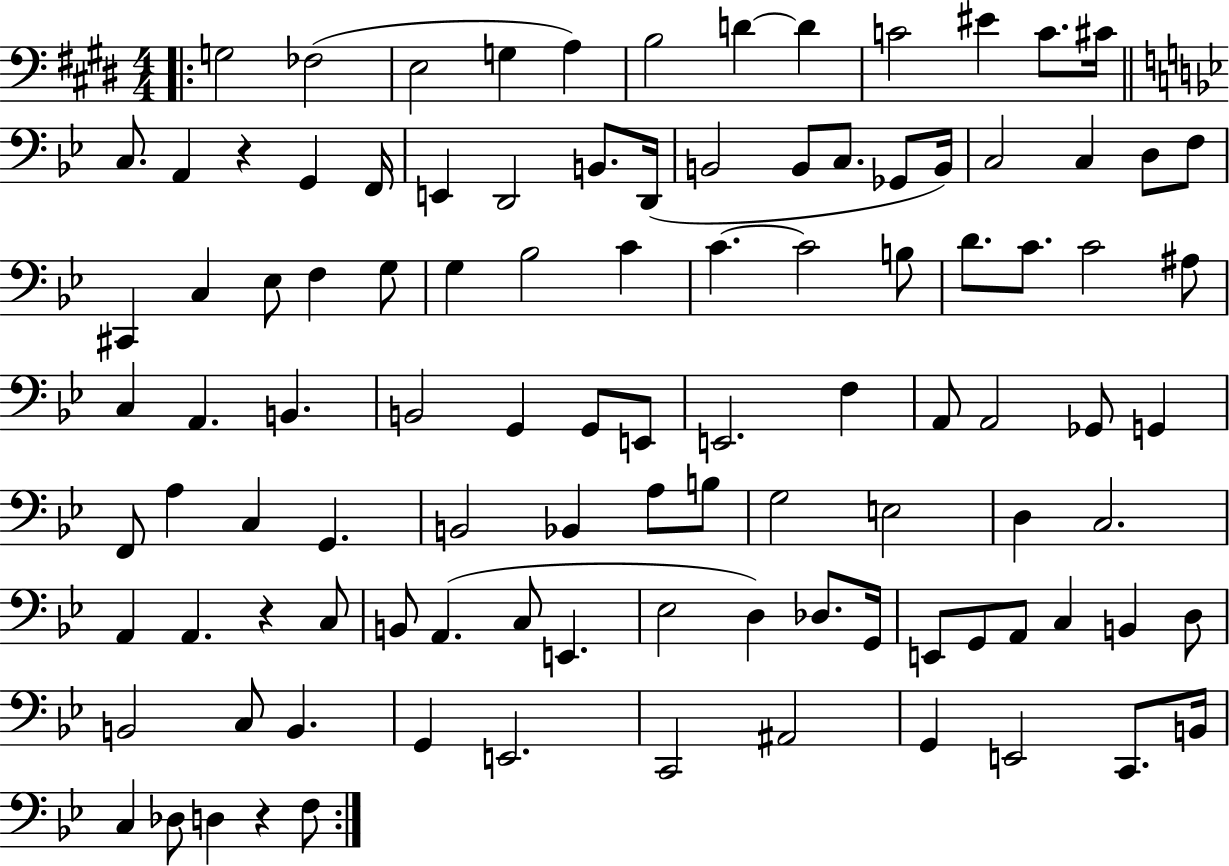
X:1
T:
M:4/4
L:1/8
K:E clef=bass
|: =G,4 (_F,4 | E,4 =G,2 A,2) | B,4 =D2- =D2 | =C4 ^E2 =C3/2 ^C/2 ||
K:Gm clef=bass
C,3/2 A,,2 z2 G,,2 F,,/2 | =E,,2 D,,4 =B,,3/2 (D,,/2 | =B,,4 =B,, C,3/2 _G,, =B,,/2) | C,4 C,2 D, F, |
^C,,2 =C,2 E, F,2 G, | G,2 B,4 C2 | C3- C4 =B, | D3/2 C3/2 C4 ^A, |
C,2 A,,3 =B,,3 | =B,,4 G,,2 G,, =E,, | =E,,6 F,2 | A,, A,,4 _G,, =G,,2 |
F,, A,2 C,2 G,,3 | =B,,4 _B,,2 A, =B, | G,4 =E,4 | D,2 C,6 |
A,,2 A,,3 z2 C, | =B,, (A,,3 C, =E,,3 | E,4 D,2) _D,3/2 G,,/2 | =E,, G,, A,, C,2 =B,,2 D, |
=B,,4 C, =B,,3 | G,,2 =E,,6 | C,,4 ^A,,4 | G,,2 =E,,4 C,,3/2 =B,,/2 |
C,2 _D, =D,2 z2 F, :|